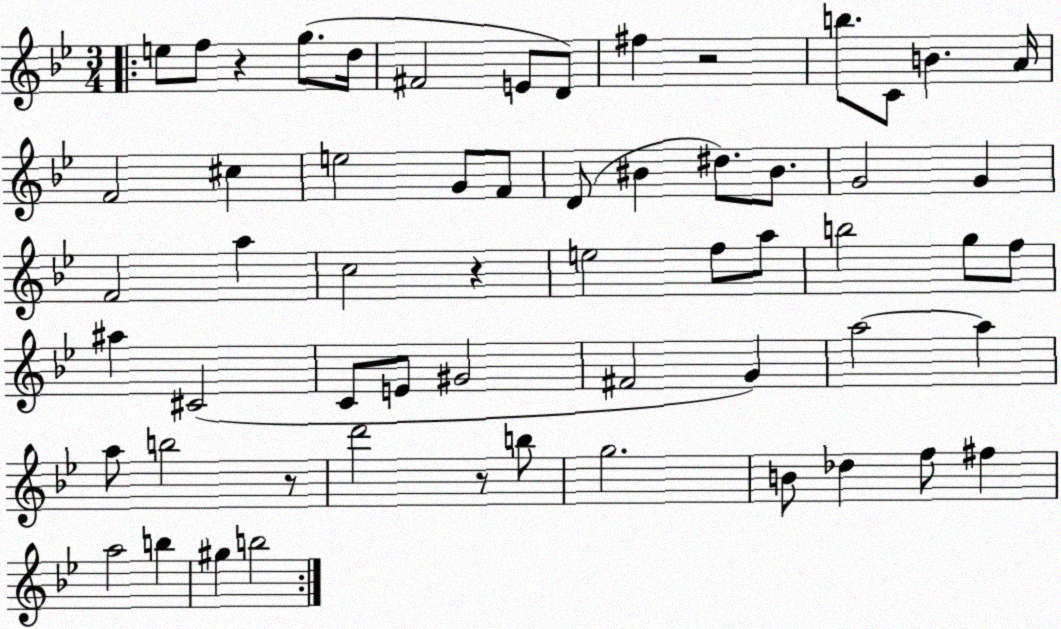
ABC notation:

X:1
T:
M:3/4
L:1/8
K:Bb
|: =e f z2 (g3/2 d/2 | ^F4 =E D) | ^f2 z4 | =b3/2 C =B3 A/2 |
F4 ^c2 | =e4 G F | (D ^B2 ^d3/2) ^B3/2 | G4 G2 |
F4 a2 | c4 z2 | =e4 f a | =b4 g f |
^a2 (^C4 | C =E ^G4 | ^F4 G2) | a4- a2 |
a =b4 z | d'4 z =b | g6 | =B _d2 f ^f2 |
a4 =b2 | ^g2 =b4 :|